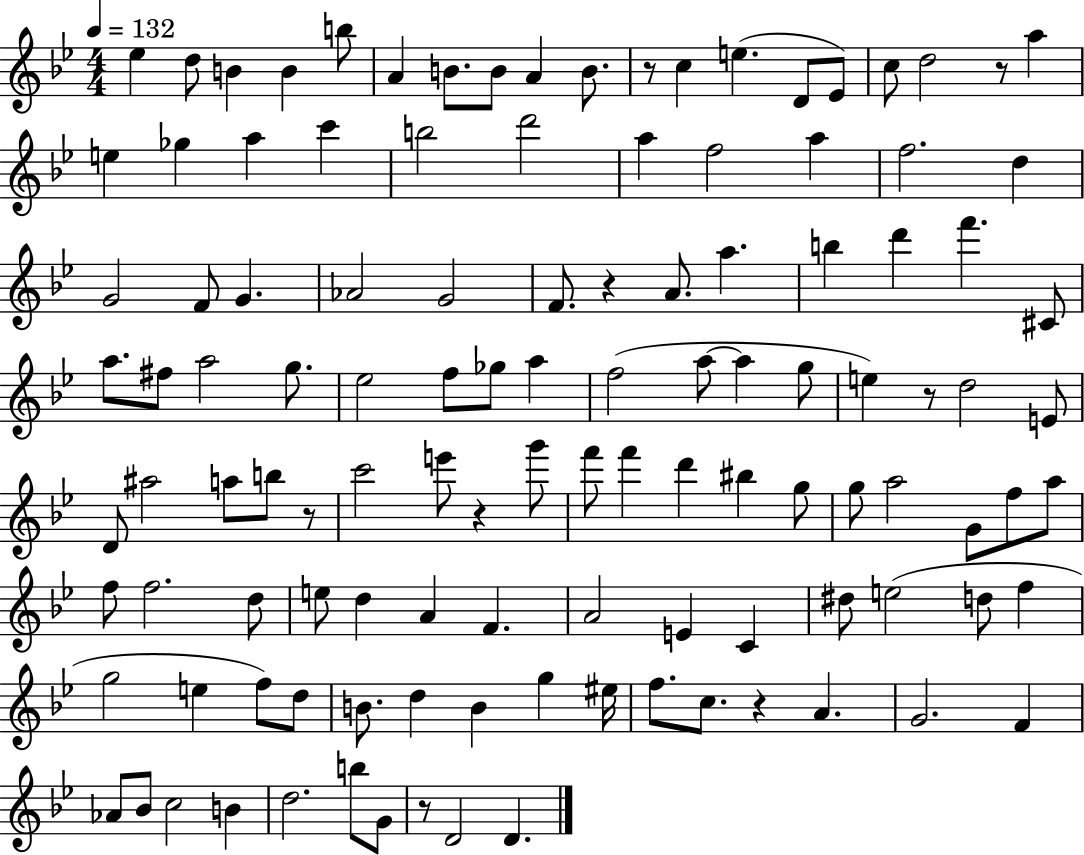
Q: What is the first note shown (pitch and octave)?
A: Eb5